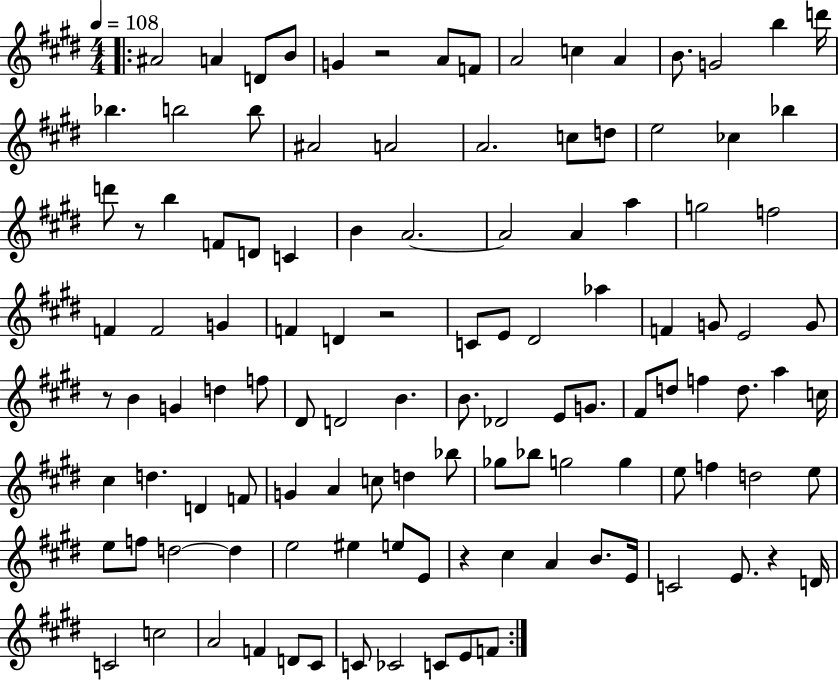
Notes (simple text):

A#4/h A4/q D4/e B4/e G4/q R/h A4/e F4/e A4/h C5/q A4/q B4/e. G4/h B5/q D6/s Bb5/q. B5/h B5/e A#4/h A4/h A4/h. C5/e D5/e E5/h Cb5/q Bb5/q D6/e R/e B5/q F4/e D4/e C4/q B4/q A4/h. A4/h A4/q A5/q G5/h F5/h F4/q F4/h G4/q F4/q D4/q R/h C4/e E4/e D#4/h Ab5/q F4/q G4/e E4/h G4/e R/e B4/q G4/q D5/q F5/e D#4/e D4/h B4/q. B4/e. Db4/h E4/e G4/e. F#4/e D5/e F5/q D5/e. A5/q C5/s C#5/q D5/q. D4/q F4/e G4/q A4/q C5/e D5/q Bb5/e Gb5/e Bb5/e G5/h G5/q E5/e F5/q D5/h E5/e E5/e F5/e D5/h D5/q E5/h E#5/q E5/e E4/e R/q C#5/q A4/q B4/e. E4/s C4/h E4/e. R/q D4/s C4/h C5/h A4/h F4/q D4/e C#4/e C4/e Cb4/h C4/e E4/e F4/e